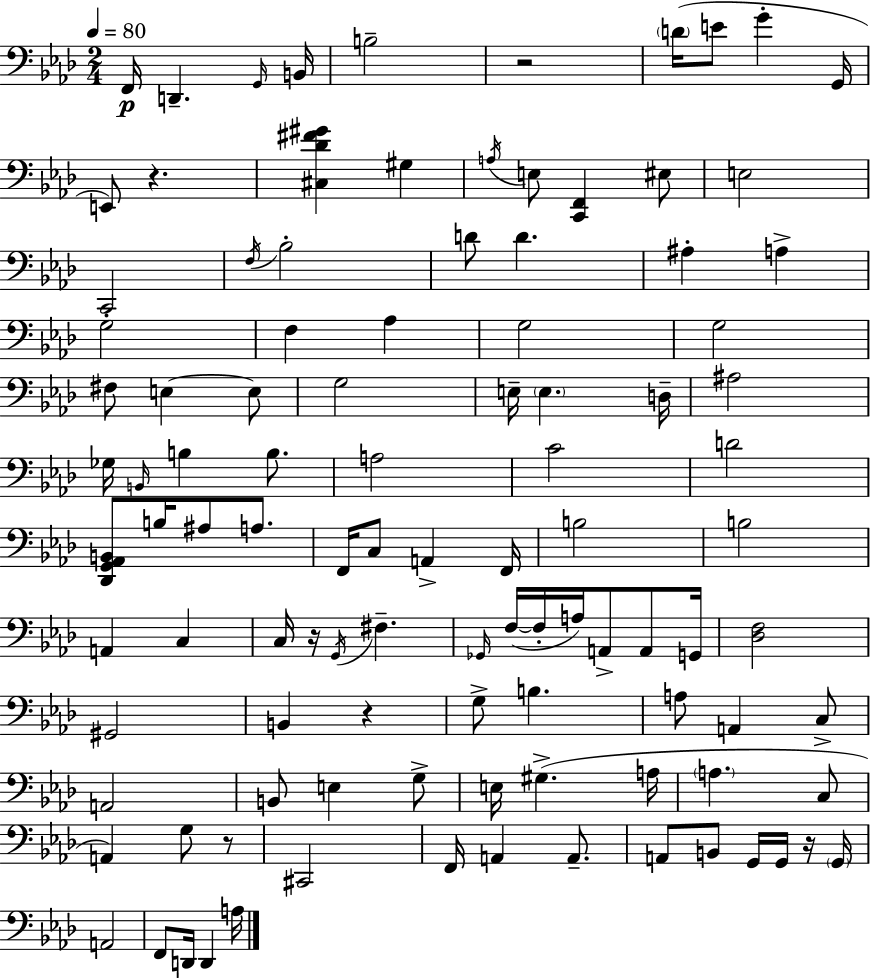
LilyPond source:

{
  \clef bass
  \numericTimeSignature
  \time 2/4
  \key aes \major
  \tempo 4 = 80
  f,16\p d,4.-- \grace { g,16 } b,16 | b2-- | r2 | \parenthesize d'16( e'8 g'4-. g,16 | \break e,8) r4. | <cis des' fis' gis'>4 gis4 | \acciaccatura { a16 } e8 <c, f,>4 eis8 | e2 | \break c,2 | \acciaccatura { f16 } bes2-. | d'8 d'4. | ais4-. a4-> | \break g2-. | f4 aes4 | g2 | g2 | \break fis8 e4~ e8 | g2 | e16-- \parenthesize e4. d16-- | ais2 | \break ges16 \grace { b,16 } b4 b8. | a2 | c'2 | d'2 | \break <des, g, aes, b,>8 b16 ais8 a8. | f,16 c8 a,4-> f,16 | b2 | b2 | \break a,4 c4 | c16 r16 \acciaccatura { g,16 } fis4.-- | \grace { ges,16 } f16~( f16-. a16) a,8-> a,8 g,16 | <des f>2 | \break gis,2 | b,4 r4 | g8-> b4. | a8 a,4 c8-> | \break a,2 | b,8 e4 g8-> | e16 gis4.->( a16 | \parenthesize a4. c8 | \break a,4) g8 r8 | cis,2 | f,16 a,4 a,8.-- | a,8 b,8 g,16 g,16 r16 \parenthesize g,16 | \break a,2 | f,8 d,16 d,4 a16 | \bar "|."
}